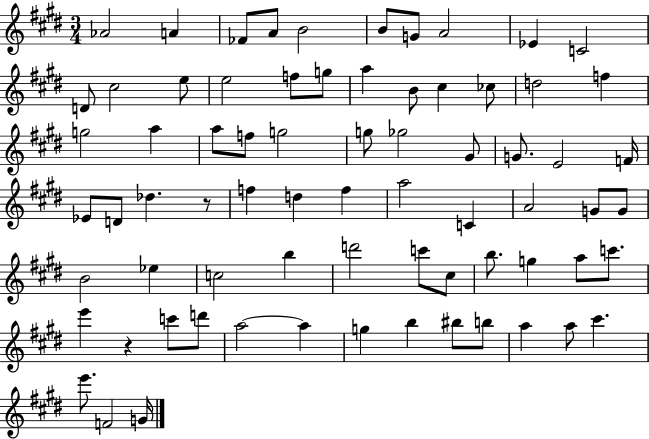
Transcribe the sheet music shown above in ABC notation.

X:1
T:
M:3/4
L:1/8
K:E
_A4 =A2 | _F A B4 | B =G A4 | _E2 =C4 |
=D c4 e | e4 =f =g | a2 B c2 _c | =d4 =f2 |
=g4 a2 | a =f =g4 | =g _g4 ^G | =G3/2 E4 =F/2 |
_E =D _d3 z | =f2 =d2 =f2 | a4 =C2 | A4 =G =G |
B4 _e2 | =c4 b2 | =d'4 =c' ^c | b3/2 =g2 a =c'3/2 |
e'2 z2 =c' =d' | a4- a2 | =g2 b2 ^b =b | a2 a c'3 |
e'3/2 =F4 =G/2 |]